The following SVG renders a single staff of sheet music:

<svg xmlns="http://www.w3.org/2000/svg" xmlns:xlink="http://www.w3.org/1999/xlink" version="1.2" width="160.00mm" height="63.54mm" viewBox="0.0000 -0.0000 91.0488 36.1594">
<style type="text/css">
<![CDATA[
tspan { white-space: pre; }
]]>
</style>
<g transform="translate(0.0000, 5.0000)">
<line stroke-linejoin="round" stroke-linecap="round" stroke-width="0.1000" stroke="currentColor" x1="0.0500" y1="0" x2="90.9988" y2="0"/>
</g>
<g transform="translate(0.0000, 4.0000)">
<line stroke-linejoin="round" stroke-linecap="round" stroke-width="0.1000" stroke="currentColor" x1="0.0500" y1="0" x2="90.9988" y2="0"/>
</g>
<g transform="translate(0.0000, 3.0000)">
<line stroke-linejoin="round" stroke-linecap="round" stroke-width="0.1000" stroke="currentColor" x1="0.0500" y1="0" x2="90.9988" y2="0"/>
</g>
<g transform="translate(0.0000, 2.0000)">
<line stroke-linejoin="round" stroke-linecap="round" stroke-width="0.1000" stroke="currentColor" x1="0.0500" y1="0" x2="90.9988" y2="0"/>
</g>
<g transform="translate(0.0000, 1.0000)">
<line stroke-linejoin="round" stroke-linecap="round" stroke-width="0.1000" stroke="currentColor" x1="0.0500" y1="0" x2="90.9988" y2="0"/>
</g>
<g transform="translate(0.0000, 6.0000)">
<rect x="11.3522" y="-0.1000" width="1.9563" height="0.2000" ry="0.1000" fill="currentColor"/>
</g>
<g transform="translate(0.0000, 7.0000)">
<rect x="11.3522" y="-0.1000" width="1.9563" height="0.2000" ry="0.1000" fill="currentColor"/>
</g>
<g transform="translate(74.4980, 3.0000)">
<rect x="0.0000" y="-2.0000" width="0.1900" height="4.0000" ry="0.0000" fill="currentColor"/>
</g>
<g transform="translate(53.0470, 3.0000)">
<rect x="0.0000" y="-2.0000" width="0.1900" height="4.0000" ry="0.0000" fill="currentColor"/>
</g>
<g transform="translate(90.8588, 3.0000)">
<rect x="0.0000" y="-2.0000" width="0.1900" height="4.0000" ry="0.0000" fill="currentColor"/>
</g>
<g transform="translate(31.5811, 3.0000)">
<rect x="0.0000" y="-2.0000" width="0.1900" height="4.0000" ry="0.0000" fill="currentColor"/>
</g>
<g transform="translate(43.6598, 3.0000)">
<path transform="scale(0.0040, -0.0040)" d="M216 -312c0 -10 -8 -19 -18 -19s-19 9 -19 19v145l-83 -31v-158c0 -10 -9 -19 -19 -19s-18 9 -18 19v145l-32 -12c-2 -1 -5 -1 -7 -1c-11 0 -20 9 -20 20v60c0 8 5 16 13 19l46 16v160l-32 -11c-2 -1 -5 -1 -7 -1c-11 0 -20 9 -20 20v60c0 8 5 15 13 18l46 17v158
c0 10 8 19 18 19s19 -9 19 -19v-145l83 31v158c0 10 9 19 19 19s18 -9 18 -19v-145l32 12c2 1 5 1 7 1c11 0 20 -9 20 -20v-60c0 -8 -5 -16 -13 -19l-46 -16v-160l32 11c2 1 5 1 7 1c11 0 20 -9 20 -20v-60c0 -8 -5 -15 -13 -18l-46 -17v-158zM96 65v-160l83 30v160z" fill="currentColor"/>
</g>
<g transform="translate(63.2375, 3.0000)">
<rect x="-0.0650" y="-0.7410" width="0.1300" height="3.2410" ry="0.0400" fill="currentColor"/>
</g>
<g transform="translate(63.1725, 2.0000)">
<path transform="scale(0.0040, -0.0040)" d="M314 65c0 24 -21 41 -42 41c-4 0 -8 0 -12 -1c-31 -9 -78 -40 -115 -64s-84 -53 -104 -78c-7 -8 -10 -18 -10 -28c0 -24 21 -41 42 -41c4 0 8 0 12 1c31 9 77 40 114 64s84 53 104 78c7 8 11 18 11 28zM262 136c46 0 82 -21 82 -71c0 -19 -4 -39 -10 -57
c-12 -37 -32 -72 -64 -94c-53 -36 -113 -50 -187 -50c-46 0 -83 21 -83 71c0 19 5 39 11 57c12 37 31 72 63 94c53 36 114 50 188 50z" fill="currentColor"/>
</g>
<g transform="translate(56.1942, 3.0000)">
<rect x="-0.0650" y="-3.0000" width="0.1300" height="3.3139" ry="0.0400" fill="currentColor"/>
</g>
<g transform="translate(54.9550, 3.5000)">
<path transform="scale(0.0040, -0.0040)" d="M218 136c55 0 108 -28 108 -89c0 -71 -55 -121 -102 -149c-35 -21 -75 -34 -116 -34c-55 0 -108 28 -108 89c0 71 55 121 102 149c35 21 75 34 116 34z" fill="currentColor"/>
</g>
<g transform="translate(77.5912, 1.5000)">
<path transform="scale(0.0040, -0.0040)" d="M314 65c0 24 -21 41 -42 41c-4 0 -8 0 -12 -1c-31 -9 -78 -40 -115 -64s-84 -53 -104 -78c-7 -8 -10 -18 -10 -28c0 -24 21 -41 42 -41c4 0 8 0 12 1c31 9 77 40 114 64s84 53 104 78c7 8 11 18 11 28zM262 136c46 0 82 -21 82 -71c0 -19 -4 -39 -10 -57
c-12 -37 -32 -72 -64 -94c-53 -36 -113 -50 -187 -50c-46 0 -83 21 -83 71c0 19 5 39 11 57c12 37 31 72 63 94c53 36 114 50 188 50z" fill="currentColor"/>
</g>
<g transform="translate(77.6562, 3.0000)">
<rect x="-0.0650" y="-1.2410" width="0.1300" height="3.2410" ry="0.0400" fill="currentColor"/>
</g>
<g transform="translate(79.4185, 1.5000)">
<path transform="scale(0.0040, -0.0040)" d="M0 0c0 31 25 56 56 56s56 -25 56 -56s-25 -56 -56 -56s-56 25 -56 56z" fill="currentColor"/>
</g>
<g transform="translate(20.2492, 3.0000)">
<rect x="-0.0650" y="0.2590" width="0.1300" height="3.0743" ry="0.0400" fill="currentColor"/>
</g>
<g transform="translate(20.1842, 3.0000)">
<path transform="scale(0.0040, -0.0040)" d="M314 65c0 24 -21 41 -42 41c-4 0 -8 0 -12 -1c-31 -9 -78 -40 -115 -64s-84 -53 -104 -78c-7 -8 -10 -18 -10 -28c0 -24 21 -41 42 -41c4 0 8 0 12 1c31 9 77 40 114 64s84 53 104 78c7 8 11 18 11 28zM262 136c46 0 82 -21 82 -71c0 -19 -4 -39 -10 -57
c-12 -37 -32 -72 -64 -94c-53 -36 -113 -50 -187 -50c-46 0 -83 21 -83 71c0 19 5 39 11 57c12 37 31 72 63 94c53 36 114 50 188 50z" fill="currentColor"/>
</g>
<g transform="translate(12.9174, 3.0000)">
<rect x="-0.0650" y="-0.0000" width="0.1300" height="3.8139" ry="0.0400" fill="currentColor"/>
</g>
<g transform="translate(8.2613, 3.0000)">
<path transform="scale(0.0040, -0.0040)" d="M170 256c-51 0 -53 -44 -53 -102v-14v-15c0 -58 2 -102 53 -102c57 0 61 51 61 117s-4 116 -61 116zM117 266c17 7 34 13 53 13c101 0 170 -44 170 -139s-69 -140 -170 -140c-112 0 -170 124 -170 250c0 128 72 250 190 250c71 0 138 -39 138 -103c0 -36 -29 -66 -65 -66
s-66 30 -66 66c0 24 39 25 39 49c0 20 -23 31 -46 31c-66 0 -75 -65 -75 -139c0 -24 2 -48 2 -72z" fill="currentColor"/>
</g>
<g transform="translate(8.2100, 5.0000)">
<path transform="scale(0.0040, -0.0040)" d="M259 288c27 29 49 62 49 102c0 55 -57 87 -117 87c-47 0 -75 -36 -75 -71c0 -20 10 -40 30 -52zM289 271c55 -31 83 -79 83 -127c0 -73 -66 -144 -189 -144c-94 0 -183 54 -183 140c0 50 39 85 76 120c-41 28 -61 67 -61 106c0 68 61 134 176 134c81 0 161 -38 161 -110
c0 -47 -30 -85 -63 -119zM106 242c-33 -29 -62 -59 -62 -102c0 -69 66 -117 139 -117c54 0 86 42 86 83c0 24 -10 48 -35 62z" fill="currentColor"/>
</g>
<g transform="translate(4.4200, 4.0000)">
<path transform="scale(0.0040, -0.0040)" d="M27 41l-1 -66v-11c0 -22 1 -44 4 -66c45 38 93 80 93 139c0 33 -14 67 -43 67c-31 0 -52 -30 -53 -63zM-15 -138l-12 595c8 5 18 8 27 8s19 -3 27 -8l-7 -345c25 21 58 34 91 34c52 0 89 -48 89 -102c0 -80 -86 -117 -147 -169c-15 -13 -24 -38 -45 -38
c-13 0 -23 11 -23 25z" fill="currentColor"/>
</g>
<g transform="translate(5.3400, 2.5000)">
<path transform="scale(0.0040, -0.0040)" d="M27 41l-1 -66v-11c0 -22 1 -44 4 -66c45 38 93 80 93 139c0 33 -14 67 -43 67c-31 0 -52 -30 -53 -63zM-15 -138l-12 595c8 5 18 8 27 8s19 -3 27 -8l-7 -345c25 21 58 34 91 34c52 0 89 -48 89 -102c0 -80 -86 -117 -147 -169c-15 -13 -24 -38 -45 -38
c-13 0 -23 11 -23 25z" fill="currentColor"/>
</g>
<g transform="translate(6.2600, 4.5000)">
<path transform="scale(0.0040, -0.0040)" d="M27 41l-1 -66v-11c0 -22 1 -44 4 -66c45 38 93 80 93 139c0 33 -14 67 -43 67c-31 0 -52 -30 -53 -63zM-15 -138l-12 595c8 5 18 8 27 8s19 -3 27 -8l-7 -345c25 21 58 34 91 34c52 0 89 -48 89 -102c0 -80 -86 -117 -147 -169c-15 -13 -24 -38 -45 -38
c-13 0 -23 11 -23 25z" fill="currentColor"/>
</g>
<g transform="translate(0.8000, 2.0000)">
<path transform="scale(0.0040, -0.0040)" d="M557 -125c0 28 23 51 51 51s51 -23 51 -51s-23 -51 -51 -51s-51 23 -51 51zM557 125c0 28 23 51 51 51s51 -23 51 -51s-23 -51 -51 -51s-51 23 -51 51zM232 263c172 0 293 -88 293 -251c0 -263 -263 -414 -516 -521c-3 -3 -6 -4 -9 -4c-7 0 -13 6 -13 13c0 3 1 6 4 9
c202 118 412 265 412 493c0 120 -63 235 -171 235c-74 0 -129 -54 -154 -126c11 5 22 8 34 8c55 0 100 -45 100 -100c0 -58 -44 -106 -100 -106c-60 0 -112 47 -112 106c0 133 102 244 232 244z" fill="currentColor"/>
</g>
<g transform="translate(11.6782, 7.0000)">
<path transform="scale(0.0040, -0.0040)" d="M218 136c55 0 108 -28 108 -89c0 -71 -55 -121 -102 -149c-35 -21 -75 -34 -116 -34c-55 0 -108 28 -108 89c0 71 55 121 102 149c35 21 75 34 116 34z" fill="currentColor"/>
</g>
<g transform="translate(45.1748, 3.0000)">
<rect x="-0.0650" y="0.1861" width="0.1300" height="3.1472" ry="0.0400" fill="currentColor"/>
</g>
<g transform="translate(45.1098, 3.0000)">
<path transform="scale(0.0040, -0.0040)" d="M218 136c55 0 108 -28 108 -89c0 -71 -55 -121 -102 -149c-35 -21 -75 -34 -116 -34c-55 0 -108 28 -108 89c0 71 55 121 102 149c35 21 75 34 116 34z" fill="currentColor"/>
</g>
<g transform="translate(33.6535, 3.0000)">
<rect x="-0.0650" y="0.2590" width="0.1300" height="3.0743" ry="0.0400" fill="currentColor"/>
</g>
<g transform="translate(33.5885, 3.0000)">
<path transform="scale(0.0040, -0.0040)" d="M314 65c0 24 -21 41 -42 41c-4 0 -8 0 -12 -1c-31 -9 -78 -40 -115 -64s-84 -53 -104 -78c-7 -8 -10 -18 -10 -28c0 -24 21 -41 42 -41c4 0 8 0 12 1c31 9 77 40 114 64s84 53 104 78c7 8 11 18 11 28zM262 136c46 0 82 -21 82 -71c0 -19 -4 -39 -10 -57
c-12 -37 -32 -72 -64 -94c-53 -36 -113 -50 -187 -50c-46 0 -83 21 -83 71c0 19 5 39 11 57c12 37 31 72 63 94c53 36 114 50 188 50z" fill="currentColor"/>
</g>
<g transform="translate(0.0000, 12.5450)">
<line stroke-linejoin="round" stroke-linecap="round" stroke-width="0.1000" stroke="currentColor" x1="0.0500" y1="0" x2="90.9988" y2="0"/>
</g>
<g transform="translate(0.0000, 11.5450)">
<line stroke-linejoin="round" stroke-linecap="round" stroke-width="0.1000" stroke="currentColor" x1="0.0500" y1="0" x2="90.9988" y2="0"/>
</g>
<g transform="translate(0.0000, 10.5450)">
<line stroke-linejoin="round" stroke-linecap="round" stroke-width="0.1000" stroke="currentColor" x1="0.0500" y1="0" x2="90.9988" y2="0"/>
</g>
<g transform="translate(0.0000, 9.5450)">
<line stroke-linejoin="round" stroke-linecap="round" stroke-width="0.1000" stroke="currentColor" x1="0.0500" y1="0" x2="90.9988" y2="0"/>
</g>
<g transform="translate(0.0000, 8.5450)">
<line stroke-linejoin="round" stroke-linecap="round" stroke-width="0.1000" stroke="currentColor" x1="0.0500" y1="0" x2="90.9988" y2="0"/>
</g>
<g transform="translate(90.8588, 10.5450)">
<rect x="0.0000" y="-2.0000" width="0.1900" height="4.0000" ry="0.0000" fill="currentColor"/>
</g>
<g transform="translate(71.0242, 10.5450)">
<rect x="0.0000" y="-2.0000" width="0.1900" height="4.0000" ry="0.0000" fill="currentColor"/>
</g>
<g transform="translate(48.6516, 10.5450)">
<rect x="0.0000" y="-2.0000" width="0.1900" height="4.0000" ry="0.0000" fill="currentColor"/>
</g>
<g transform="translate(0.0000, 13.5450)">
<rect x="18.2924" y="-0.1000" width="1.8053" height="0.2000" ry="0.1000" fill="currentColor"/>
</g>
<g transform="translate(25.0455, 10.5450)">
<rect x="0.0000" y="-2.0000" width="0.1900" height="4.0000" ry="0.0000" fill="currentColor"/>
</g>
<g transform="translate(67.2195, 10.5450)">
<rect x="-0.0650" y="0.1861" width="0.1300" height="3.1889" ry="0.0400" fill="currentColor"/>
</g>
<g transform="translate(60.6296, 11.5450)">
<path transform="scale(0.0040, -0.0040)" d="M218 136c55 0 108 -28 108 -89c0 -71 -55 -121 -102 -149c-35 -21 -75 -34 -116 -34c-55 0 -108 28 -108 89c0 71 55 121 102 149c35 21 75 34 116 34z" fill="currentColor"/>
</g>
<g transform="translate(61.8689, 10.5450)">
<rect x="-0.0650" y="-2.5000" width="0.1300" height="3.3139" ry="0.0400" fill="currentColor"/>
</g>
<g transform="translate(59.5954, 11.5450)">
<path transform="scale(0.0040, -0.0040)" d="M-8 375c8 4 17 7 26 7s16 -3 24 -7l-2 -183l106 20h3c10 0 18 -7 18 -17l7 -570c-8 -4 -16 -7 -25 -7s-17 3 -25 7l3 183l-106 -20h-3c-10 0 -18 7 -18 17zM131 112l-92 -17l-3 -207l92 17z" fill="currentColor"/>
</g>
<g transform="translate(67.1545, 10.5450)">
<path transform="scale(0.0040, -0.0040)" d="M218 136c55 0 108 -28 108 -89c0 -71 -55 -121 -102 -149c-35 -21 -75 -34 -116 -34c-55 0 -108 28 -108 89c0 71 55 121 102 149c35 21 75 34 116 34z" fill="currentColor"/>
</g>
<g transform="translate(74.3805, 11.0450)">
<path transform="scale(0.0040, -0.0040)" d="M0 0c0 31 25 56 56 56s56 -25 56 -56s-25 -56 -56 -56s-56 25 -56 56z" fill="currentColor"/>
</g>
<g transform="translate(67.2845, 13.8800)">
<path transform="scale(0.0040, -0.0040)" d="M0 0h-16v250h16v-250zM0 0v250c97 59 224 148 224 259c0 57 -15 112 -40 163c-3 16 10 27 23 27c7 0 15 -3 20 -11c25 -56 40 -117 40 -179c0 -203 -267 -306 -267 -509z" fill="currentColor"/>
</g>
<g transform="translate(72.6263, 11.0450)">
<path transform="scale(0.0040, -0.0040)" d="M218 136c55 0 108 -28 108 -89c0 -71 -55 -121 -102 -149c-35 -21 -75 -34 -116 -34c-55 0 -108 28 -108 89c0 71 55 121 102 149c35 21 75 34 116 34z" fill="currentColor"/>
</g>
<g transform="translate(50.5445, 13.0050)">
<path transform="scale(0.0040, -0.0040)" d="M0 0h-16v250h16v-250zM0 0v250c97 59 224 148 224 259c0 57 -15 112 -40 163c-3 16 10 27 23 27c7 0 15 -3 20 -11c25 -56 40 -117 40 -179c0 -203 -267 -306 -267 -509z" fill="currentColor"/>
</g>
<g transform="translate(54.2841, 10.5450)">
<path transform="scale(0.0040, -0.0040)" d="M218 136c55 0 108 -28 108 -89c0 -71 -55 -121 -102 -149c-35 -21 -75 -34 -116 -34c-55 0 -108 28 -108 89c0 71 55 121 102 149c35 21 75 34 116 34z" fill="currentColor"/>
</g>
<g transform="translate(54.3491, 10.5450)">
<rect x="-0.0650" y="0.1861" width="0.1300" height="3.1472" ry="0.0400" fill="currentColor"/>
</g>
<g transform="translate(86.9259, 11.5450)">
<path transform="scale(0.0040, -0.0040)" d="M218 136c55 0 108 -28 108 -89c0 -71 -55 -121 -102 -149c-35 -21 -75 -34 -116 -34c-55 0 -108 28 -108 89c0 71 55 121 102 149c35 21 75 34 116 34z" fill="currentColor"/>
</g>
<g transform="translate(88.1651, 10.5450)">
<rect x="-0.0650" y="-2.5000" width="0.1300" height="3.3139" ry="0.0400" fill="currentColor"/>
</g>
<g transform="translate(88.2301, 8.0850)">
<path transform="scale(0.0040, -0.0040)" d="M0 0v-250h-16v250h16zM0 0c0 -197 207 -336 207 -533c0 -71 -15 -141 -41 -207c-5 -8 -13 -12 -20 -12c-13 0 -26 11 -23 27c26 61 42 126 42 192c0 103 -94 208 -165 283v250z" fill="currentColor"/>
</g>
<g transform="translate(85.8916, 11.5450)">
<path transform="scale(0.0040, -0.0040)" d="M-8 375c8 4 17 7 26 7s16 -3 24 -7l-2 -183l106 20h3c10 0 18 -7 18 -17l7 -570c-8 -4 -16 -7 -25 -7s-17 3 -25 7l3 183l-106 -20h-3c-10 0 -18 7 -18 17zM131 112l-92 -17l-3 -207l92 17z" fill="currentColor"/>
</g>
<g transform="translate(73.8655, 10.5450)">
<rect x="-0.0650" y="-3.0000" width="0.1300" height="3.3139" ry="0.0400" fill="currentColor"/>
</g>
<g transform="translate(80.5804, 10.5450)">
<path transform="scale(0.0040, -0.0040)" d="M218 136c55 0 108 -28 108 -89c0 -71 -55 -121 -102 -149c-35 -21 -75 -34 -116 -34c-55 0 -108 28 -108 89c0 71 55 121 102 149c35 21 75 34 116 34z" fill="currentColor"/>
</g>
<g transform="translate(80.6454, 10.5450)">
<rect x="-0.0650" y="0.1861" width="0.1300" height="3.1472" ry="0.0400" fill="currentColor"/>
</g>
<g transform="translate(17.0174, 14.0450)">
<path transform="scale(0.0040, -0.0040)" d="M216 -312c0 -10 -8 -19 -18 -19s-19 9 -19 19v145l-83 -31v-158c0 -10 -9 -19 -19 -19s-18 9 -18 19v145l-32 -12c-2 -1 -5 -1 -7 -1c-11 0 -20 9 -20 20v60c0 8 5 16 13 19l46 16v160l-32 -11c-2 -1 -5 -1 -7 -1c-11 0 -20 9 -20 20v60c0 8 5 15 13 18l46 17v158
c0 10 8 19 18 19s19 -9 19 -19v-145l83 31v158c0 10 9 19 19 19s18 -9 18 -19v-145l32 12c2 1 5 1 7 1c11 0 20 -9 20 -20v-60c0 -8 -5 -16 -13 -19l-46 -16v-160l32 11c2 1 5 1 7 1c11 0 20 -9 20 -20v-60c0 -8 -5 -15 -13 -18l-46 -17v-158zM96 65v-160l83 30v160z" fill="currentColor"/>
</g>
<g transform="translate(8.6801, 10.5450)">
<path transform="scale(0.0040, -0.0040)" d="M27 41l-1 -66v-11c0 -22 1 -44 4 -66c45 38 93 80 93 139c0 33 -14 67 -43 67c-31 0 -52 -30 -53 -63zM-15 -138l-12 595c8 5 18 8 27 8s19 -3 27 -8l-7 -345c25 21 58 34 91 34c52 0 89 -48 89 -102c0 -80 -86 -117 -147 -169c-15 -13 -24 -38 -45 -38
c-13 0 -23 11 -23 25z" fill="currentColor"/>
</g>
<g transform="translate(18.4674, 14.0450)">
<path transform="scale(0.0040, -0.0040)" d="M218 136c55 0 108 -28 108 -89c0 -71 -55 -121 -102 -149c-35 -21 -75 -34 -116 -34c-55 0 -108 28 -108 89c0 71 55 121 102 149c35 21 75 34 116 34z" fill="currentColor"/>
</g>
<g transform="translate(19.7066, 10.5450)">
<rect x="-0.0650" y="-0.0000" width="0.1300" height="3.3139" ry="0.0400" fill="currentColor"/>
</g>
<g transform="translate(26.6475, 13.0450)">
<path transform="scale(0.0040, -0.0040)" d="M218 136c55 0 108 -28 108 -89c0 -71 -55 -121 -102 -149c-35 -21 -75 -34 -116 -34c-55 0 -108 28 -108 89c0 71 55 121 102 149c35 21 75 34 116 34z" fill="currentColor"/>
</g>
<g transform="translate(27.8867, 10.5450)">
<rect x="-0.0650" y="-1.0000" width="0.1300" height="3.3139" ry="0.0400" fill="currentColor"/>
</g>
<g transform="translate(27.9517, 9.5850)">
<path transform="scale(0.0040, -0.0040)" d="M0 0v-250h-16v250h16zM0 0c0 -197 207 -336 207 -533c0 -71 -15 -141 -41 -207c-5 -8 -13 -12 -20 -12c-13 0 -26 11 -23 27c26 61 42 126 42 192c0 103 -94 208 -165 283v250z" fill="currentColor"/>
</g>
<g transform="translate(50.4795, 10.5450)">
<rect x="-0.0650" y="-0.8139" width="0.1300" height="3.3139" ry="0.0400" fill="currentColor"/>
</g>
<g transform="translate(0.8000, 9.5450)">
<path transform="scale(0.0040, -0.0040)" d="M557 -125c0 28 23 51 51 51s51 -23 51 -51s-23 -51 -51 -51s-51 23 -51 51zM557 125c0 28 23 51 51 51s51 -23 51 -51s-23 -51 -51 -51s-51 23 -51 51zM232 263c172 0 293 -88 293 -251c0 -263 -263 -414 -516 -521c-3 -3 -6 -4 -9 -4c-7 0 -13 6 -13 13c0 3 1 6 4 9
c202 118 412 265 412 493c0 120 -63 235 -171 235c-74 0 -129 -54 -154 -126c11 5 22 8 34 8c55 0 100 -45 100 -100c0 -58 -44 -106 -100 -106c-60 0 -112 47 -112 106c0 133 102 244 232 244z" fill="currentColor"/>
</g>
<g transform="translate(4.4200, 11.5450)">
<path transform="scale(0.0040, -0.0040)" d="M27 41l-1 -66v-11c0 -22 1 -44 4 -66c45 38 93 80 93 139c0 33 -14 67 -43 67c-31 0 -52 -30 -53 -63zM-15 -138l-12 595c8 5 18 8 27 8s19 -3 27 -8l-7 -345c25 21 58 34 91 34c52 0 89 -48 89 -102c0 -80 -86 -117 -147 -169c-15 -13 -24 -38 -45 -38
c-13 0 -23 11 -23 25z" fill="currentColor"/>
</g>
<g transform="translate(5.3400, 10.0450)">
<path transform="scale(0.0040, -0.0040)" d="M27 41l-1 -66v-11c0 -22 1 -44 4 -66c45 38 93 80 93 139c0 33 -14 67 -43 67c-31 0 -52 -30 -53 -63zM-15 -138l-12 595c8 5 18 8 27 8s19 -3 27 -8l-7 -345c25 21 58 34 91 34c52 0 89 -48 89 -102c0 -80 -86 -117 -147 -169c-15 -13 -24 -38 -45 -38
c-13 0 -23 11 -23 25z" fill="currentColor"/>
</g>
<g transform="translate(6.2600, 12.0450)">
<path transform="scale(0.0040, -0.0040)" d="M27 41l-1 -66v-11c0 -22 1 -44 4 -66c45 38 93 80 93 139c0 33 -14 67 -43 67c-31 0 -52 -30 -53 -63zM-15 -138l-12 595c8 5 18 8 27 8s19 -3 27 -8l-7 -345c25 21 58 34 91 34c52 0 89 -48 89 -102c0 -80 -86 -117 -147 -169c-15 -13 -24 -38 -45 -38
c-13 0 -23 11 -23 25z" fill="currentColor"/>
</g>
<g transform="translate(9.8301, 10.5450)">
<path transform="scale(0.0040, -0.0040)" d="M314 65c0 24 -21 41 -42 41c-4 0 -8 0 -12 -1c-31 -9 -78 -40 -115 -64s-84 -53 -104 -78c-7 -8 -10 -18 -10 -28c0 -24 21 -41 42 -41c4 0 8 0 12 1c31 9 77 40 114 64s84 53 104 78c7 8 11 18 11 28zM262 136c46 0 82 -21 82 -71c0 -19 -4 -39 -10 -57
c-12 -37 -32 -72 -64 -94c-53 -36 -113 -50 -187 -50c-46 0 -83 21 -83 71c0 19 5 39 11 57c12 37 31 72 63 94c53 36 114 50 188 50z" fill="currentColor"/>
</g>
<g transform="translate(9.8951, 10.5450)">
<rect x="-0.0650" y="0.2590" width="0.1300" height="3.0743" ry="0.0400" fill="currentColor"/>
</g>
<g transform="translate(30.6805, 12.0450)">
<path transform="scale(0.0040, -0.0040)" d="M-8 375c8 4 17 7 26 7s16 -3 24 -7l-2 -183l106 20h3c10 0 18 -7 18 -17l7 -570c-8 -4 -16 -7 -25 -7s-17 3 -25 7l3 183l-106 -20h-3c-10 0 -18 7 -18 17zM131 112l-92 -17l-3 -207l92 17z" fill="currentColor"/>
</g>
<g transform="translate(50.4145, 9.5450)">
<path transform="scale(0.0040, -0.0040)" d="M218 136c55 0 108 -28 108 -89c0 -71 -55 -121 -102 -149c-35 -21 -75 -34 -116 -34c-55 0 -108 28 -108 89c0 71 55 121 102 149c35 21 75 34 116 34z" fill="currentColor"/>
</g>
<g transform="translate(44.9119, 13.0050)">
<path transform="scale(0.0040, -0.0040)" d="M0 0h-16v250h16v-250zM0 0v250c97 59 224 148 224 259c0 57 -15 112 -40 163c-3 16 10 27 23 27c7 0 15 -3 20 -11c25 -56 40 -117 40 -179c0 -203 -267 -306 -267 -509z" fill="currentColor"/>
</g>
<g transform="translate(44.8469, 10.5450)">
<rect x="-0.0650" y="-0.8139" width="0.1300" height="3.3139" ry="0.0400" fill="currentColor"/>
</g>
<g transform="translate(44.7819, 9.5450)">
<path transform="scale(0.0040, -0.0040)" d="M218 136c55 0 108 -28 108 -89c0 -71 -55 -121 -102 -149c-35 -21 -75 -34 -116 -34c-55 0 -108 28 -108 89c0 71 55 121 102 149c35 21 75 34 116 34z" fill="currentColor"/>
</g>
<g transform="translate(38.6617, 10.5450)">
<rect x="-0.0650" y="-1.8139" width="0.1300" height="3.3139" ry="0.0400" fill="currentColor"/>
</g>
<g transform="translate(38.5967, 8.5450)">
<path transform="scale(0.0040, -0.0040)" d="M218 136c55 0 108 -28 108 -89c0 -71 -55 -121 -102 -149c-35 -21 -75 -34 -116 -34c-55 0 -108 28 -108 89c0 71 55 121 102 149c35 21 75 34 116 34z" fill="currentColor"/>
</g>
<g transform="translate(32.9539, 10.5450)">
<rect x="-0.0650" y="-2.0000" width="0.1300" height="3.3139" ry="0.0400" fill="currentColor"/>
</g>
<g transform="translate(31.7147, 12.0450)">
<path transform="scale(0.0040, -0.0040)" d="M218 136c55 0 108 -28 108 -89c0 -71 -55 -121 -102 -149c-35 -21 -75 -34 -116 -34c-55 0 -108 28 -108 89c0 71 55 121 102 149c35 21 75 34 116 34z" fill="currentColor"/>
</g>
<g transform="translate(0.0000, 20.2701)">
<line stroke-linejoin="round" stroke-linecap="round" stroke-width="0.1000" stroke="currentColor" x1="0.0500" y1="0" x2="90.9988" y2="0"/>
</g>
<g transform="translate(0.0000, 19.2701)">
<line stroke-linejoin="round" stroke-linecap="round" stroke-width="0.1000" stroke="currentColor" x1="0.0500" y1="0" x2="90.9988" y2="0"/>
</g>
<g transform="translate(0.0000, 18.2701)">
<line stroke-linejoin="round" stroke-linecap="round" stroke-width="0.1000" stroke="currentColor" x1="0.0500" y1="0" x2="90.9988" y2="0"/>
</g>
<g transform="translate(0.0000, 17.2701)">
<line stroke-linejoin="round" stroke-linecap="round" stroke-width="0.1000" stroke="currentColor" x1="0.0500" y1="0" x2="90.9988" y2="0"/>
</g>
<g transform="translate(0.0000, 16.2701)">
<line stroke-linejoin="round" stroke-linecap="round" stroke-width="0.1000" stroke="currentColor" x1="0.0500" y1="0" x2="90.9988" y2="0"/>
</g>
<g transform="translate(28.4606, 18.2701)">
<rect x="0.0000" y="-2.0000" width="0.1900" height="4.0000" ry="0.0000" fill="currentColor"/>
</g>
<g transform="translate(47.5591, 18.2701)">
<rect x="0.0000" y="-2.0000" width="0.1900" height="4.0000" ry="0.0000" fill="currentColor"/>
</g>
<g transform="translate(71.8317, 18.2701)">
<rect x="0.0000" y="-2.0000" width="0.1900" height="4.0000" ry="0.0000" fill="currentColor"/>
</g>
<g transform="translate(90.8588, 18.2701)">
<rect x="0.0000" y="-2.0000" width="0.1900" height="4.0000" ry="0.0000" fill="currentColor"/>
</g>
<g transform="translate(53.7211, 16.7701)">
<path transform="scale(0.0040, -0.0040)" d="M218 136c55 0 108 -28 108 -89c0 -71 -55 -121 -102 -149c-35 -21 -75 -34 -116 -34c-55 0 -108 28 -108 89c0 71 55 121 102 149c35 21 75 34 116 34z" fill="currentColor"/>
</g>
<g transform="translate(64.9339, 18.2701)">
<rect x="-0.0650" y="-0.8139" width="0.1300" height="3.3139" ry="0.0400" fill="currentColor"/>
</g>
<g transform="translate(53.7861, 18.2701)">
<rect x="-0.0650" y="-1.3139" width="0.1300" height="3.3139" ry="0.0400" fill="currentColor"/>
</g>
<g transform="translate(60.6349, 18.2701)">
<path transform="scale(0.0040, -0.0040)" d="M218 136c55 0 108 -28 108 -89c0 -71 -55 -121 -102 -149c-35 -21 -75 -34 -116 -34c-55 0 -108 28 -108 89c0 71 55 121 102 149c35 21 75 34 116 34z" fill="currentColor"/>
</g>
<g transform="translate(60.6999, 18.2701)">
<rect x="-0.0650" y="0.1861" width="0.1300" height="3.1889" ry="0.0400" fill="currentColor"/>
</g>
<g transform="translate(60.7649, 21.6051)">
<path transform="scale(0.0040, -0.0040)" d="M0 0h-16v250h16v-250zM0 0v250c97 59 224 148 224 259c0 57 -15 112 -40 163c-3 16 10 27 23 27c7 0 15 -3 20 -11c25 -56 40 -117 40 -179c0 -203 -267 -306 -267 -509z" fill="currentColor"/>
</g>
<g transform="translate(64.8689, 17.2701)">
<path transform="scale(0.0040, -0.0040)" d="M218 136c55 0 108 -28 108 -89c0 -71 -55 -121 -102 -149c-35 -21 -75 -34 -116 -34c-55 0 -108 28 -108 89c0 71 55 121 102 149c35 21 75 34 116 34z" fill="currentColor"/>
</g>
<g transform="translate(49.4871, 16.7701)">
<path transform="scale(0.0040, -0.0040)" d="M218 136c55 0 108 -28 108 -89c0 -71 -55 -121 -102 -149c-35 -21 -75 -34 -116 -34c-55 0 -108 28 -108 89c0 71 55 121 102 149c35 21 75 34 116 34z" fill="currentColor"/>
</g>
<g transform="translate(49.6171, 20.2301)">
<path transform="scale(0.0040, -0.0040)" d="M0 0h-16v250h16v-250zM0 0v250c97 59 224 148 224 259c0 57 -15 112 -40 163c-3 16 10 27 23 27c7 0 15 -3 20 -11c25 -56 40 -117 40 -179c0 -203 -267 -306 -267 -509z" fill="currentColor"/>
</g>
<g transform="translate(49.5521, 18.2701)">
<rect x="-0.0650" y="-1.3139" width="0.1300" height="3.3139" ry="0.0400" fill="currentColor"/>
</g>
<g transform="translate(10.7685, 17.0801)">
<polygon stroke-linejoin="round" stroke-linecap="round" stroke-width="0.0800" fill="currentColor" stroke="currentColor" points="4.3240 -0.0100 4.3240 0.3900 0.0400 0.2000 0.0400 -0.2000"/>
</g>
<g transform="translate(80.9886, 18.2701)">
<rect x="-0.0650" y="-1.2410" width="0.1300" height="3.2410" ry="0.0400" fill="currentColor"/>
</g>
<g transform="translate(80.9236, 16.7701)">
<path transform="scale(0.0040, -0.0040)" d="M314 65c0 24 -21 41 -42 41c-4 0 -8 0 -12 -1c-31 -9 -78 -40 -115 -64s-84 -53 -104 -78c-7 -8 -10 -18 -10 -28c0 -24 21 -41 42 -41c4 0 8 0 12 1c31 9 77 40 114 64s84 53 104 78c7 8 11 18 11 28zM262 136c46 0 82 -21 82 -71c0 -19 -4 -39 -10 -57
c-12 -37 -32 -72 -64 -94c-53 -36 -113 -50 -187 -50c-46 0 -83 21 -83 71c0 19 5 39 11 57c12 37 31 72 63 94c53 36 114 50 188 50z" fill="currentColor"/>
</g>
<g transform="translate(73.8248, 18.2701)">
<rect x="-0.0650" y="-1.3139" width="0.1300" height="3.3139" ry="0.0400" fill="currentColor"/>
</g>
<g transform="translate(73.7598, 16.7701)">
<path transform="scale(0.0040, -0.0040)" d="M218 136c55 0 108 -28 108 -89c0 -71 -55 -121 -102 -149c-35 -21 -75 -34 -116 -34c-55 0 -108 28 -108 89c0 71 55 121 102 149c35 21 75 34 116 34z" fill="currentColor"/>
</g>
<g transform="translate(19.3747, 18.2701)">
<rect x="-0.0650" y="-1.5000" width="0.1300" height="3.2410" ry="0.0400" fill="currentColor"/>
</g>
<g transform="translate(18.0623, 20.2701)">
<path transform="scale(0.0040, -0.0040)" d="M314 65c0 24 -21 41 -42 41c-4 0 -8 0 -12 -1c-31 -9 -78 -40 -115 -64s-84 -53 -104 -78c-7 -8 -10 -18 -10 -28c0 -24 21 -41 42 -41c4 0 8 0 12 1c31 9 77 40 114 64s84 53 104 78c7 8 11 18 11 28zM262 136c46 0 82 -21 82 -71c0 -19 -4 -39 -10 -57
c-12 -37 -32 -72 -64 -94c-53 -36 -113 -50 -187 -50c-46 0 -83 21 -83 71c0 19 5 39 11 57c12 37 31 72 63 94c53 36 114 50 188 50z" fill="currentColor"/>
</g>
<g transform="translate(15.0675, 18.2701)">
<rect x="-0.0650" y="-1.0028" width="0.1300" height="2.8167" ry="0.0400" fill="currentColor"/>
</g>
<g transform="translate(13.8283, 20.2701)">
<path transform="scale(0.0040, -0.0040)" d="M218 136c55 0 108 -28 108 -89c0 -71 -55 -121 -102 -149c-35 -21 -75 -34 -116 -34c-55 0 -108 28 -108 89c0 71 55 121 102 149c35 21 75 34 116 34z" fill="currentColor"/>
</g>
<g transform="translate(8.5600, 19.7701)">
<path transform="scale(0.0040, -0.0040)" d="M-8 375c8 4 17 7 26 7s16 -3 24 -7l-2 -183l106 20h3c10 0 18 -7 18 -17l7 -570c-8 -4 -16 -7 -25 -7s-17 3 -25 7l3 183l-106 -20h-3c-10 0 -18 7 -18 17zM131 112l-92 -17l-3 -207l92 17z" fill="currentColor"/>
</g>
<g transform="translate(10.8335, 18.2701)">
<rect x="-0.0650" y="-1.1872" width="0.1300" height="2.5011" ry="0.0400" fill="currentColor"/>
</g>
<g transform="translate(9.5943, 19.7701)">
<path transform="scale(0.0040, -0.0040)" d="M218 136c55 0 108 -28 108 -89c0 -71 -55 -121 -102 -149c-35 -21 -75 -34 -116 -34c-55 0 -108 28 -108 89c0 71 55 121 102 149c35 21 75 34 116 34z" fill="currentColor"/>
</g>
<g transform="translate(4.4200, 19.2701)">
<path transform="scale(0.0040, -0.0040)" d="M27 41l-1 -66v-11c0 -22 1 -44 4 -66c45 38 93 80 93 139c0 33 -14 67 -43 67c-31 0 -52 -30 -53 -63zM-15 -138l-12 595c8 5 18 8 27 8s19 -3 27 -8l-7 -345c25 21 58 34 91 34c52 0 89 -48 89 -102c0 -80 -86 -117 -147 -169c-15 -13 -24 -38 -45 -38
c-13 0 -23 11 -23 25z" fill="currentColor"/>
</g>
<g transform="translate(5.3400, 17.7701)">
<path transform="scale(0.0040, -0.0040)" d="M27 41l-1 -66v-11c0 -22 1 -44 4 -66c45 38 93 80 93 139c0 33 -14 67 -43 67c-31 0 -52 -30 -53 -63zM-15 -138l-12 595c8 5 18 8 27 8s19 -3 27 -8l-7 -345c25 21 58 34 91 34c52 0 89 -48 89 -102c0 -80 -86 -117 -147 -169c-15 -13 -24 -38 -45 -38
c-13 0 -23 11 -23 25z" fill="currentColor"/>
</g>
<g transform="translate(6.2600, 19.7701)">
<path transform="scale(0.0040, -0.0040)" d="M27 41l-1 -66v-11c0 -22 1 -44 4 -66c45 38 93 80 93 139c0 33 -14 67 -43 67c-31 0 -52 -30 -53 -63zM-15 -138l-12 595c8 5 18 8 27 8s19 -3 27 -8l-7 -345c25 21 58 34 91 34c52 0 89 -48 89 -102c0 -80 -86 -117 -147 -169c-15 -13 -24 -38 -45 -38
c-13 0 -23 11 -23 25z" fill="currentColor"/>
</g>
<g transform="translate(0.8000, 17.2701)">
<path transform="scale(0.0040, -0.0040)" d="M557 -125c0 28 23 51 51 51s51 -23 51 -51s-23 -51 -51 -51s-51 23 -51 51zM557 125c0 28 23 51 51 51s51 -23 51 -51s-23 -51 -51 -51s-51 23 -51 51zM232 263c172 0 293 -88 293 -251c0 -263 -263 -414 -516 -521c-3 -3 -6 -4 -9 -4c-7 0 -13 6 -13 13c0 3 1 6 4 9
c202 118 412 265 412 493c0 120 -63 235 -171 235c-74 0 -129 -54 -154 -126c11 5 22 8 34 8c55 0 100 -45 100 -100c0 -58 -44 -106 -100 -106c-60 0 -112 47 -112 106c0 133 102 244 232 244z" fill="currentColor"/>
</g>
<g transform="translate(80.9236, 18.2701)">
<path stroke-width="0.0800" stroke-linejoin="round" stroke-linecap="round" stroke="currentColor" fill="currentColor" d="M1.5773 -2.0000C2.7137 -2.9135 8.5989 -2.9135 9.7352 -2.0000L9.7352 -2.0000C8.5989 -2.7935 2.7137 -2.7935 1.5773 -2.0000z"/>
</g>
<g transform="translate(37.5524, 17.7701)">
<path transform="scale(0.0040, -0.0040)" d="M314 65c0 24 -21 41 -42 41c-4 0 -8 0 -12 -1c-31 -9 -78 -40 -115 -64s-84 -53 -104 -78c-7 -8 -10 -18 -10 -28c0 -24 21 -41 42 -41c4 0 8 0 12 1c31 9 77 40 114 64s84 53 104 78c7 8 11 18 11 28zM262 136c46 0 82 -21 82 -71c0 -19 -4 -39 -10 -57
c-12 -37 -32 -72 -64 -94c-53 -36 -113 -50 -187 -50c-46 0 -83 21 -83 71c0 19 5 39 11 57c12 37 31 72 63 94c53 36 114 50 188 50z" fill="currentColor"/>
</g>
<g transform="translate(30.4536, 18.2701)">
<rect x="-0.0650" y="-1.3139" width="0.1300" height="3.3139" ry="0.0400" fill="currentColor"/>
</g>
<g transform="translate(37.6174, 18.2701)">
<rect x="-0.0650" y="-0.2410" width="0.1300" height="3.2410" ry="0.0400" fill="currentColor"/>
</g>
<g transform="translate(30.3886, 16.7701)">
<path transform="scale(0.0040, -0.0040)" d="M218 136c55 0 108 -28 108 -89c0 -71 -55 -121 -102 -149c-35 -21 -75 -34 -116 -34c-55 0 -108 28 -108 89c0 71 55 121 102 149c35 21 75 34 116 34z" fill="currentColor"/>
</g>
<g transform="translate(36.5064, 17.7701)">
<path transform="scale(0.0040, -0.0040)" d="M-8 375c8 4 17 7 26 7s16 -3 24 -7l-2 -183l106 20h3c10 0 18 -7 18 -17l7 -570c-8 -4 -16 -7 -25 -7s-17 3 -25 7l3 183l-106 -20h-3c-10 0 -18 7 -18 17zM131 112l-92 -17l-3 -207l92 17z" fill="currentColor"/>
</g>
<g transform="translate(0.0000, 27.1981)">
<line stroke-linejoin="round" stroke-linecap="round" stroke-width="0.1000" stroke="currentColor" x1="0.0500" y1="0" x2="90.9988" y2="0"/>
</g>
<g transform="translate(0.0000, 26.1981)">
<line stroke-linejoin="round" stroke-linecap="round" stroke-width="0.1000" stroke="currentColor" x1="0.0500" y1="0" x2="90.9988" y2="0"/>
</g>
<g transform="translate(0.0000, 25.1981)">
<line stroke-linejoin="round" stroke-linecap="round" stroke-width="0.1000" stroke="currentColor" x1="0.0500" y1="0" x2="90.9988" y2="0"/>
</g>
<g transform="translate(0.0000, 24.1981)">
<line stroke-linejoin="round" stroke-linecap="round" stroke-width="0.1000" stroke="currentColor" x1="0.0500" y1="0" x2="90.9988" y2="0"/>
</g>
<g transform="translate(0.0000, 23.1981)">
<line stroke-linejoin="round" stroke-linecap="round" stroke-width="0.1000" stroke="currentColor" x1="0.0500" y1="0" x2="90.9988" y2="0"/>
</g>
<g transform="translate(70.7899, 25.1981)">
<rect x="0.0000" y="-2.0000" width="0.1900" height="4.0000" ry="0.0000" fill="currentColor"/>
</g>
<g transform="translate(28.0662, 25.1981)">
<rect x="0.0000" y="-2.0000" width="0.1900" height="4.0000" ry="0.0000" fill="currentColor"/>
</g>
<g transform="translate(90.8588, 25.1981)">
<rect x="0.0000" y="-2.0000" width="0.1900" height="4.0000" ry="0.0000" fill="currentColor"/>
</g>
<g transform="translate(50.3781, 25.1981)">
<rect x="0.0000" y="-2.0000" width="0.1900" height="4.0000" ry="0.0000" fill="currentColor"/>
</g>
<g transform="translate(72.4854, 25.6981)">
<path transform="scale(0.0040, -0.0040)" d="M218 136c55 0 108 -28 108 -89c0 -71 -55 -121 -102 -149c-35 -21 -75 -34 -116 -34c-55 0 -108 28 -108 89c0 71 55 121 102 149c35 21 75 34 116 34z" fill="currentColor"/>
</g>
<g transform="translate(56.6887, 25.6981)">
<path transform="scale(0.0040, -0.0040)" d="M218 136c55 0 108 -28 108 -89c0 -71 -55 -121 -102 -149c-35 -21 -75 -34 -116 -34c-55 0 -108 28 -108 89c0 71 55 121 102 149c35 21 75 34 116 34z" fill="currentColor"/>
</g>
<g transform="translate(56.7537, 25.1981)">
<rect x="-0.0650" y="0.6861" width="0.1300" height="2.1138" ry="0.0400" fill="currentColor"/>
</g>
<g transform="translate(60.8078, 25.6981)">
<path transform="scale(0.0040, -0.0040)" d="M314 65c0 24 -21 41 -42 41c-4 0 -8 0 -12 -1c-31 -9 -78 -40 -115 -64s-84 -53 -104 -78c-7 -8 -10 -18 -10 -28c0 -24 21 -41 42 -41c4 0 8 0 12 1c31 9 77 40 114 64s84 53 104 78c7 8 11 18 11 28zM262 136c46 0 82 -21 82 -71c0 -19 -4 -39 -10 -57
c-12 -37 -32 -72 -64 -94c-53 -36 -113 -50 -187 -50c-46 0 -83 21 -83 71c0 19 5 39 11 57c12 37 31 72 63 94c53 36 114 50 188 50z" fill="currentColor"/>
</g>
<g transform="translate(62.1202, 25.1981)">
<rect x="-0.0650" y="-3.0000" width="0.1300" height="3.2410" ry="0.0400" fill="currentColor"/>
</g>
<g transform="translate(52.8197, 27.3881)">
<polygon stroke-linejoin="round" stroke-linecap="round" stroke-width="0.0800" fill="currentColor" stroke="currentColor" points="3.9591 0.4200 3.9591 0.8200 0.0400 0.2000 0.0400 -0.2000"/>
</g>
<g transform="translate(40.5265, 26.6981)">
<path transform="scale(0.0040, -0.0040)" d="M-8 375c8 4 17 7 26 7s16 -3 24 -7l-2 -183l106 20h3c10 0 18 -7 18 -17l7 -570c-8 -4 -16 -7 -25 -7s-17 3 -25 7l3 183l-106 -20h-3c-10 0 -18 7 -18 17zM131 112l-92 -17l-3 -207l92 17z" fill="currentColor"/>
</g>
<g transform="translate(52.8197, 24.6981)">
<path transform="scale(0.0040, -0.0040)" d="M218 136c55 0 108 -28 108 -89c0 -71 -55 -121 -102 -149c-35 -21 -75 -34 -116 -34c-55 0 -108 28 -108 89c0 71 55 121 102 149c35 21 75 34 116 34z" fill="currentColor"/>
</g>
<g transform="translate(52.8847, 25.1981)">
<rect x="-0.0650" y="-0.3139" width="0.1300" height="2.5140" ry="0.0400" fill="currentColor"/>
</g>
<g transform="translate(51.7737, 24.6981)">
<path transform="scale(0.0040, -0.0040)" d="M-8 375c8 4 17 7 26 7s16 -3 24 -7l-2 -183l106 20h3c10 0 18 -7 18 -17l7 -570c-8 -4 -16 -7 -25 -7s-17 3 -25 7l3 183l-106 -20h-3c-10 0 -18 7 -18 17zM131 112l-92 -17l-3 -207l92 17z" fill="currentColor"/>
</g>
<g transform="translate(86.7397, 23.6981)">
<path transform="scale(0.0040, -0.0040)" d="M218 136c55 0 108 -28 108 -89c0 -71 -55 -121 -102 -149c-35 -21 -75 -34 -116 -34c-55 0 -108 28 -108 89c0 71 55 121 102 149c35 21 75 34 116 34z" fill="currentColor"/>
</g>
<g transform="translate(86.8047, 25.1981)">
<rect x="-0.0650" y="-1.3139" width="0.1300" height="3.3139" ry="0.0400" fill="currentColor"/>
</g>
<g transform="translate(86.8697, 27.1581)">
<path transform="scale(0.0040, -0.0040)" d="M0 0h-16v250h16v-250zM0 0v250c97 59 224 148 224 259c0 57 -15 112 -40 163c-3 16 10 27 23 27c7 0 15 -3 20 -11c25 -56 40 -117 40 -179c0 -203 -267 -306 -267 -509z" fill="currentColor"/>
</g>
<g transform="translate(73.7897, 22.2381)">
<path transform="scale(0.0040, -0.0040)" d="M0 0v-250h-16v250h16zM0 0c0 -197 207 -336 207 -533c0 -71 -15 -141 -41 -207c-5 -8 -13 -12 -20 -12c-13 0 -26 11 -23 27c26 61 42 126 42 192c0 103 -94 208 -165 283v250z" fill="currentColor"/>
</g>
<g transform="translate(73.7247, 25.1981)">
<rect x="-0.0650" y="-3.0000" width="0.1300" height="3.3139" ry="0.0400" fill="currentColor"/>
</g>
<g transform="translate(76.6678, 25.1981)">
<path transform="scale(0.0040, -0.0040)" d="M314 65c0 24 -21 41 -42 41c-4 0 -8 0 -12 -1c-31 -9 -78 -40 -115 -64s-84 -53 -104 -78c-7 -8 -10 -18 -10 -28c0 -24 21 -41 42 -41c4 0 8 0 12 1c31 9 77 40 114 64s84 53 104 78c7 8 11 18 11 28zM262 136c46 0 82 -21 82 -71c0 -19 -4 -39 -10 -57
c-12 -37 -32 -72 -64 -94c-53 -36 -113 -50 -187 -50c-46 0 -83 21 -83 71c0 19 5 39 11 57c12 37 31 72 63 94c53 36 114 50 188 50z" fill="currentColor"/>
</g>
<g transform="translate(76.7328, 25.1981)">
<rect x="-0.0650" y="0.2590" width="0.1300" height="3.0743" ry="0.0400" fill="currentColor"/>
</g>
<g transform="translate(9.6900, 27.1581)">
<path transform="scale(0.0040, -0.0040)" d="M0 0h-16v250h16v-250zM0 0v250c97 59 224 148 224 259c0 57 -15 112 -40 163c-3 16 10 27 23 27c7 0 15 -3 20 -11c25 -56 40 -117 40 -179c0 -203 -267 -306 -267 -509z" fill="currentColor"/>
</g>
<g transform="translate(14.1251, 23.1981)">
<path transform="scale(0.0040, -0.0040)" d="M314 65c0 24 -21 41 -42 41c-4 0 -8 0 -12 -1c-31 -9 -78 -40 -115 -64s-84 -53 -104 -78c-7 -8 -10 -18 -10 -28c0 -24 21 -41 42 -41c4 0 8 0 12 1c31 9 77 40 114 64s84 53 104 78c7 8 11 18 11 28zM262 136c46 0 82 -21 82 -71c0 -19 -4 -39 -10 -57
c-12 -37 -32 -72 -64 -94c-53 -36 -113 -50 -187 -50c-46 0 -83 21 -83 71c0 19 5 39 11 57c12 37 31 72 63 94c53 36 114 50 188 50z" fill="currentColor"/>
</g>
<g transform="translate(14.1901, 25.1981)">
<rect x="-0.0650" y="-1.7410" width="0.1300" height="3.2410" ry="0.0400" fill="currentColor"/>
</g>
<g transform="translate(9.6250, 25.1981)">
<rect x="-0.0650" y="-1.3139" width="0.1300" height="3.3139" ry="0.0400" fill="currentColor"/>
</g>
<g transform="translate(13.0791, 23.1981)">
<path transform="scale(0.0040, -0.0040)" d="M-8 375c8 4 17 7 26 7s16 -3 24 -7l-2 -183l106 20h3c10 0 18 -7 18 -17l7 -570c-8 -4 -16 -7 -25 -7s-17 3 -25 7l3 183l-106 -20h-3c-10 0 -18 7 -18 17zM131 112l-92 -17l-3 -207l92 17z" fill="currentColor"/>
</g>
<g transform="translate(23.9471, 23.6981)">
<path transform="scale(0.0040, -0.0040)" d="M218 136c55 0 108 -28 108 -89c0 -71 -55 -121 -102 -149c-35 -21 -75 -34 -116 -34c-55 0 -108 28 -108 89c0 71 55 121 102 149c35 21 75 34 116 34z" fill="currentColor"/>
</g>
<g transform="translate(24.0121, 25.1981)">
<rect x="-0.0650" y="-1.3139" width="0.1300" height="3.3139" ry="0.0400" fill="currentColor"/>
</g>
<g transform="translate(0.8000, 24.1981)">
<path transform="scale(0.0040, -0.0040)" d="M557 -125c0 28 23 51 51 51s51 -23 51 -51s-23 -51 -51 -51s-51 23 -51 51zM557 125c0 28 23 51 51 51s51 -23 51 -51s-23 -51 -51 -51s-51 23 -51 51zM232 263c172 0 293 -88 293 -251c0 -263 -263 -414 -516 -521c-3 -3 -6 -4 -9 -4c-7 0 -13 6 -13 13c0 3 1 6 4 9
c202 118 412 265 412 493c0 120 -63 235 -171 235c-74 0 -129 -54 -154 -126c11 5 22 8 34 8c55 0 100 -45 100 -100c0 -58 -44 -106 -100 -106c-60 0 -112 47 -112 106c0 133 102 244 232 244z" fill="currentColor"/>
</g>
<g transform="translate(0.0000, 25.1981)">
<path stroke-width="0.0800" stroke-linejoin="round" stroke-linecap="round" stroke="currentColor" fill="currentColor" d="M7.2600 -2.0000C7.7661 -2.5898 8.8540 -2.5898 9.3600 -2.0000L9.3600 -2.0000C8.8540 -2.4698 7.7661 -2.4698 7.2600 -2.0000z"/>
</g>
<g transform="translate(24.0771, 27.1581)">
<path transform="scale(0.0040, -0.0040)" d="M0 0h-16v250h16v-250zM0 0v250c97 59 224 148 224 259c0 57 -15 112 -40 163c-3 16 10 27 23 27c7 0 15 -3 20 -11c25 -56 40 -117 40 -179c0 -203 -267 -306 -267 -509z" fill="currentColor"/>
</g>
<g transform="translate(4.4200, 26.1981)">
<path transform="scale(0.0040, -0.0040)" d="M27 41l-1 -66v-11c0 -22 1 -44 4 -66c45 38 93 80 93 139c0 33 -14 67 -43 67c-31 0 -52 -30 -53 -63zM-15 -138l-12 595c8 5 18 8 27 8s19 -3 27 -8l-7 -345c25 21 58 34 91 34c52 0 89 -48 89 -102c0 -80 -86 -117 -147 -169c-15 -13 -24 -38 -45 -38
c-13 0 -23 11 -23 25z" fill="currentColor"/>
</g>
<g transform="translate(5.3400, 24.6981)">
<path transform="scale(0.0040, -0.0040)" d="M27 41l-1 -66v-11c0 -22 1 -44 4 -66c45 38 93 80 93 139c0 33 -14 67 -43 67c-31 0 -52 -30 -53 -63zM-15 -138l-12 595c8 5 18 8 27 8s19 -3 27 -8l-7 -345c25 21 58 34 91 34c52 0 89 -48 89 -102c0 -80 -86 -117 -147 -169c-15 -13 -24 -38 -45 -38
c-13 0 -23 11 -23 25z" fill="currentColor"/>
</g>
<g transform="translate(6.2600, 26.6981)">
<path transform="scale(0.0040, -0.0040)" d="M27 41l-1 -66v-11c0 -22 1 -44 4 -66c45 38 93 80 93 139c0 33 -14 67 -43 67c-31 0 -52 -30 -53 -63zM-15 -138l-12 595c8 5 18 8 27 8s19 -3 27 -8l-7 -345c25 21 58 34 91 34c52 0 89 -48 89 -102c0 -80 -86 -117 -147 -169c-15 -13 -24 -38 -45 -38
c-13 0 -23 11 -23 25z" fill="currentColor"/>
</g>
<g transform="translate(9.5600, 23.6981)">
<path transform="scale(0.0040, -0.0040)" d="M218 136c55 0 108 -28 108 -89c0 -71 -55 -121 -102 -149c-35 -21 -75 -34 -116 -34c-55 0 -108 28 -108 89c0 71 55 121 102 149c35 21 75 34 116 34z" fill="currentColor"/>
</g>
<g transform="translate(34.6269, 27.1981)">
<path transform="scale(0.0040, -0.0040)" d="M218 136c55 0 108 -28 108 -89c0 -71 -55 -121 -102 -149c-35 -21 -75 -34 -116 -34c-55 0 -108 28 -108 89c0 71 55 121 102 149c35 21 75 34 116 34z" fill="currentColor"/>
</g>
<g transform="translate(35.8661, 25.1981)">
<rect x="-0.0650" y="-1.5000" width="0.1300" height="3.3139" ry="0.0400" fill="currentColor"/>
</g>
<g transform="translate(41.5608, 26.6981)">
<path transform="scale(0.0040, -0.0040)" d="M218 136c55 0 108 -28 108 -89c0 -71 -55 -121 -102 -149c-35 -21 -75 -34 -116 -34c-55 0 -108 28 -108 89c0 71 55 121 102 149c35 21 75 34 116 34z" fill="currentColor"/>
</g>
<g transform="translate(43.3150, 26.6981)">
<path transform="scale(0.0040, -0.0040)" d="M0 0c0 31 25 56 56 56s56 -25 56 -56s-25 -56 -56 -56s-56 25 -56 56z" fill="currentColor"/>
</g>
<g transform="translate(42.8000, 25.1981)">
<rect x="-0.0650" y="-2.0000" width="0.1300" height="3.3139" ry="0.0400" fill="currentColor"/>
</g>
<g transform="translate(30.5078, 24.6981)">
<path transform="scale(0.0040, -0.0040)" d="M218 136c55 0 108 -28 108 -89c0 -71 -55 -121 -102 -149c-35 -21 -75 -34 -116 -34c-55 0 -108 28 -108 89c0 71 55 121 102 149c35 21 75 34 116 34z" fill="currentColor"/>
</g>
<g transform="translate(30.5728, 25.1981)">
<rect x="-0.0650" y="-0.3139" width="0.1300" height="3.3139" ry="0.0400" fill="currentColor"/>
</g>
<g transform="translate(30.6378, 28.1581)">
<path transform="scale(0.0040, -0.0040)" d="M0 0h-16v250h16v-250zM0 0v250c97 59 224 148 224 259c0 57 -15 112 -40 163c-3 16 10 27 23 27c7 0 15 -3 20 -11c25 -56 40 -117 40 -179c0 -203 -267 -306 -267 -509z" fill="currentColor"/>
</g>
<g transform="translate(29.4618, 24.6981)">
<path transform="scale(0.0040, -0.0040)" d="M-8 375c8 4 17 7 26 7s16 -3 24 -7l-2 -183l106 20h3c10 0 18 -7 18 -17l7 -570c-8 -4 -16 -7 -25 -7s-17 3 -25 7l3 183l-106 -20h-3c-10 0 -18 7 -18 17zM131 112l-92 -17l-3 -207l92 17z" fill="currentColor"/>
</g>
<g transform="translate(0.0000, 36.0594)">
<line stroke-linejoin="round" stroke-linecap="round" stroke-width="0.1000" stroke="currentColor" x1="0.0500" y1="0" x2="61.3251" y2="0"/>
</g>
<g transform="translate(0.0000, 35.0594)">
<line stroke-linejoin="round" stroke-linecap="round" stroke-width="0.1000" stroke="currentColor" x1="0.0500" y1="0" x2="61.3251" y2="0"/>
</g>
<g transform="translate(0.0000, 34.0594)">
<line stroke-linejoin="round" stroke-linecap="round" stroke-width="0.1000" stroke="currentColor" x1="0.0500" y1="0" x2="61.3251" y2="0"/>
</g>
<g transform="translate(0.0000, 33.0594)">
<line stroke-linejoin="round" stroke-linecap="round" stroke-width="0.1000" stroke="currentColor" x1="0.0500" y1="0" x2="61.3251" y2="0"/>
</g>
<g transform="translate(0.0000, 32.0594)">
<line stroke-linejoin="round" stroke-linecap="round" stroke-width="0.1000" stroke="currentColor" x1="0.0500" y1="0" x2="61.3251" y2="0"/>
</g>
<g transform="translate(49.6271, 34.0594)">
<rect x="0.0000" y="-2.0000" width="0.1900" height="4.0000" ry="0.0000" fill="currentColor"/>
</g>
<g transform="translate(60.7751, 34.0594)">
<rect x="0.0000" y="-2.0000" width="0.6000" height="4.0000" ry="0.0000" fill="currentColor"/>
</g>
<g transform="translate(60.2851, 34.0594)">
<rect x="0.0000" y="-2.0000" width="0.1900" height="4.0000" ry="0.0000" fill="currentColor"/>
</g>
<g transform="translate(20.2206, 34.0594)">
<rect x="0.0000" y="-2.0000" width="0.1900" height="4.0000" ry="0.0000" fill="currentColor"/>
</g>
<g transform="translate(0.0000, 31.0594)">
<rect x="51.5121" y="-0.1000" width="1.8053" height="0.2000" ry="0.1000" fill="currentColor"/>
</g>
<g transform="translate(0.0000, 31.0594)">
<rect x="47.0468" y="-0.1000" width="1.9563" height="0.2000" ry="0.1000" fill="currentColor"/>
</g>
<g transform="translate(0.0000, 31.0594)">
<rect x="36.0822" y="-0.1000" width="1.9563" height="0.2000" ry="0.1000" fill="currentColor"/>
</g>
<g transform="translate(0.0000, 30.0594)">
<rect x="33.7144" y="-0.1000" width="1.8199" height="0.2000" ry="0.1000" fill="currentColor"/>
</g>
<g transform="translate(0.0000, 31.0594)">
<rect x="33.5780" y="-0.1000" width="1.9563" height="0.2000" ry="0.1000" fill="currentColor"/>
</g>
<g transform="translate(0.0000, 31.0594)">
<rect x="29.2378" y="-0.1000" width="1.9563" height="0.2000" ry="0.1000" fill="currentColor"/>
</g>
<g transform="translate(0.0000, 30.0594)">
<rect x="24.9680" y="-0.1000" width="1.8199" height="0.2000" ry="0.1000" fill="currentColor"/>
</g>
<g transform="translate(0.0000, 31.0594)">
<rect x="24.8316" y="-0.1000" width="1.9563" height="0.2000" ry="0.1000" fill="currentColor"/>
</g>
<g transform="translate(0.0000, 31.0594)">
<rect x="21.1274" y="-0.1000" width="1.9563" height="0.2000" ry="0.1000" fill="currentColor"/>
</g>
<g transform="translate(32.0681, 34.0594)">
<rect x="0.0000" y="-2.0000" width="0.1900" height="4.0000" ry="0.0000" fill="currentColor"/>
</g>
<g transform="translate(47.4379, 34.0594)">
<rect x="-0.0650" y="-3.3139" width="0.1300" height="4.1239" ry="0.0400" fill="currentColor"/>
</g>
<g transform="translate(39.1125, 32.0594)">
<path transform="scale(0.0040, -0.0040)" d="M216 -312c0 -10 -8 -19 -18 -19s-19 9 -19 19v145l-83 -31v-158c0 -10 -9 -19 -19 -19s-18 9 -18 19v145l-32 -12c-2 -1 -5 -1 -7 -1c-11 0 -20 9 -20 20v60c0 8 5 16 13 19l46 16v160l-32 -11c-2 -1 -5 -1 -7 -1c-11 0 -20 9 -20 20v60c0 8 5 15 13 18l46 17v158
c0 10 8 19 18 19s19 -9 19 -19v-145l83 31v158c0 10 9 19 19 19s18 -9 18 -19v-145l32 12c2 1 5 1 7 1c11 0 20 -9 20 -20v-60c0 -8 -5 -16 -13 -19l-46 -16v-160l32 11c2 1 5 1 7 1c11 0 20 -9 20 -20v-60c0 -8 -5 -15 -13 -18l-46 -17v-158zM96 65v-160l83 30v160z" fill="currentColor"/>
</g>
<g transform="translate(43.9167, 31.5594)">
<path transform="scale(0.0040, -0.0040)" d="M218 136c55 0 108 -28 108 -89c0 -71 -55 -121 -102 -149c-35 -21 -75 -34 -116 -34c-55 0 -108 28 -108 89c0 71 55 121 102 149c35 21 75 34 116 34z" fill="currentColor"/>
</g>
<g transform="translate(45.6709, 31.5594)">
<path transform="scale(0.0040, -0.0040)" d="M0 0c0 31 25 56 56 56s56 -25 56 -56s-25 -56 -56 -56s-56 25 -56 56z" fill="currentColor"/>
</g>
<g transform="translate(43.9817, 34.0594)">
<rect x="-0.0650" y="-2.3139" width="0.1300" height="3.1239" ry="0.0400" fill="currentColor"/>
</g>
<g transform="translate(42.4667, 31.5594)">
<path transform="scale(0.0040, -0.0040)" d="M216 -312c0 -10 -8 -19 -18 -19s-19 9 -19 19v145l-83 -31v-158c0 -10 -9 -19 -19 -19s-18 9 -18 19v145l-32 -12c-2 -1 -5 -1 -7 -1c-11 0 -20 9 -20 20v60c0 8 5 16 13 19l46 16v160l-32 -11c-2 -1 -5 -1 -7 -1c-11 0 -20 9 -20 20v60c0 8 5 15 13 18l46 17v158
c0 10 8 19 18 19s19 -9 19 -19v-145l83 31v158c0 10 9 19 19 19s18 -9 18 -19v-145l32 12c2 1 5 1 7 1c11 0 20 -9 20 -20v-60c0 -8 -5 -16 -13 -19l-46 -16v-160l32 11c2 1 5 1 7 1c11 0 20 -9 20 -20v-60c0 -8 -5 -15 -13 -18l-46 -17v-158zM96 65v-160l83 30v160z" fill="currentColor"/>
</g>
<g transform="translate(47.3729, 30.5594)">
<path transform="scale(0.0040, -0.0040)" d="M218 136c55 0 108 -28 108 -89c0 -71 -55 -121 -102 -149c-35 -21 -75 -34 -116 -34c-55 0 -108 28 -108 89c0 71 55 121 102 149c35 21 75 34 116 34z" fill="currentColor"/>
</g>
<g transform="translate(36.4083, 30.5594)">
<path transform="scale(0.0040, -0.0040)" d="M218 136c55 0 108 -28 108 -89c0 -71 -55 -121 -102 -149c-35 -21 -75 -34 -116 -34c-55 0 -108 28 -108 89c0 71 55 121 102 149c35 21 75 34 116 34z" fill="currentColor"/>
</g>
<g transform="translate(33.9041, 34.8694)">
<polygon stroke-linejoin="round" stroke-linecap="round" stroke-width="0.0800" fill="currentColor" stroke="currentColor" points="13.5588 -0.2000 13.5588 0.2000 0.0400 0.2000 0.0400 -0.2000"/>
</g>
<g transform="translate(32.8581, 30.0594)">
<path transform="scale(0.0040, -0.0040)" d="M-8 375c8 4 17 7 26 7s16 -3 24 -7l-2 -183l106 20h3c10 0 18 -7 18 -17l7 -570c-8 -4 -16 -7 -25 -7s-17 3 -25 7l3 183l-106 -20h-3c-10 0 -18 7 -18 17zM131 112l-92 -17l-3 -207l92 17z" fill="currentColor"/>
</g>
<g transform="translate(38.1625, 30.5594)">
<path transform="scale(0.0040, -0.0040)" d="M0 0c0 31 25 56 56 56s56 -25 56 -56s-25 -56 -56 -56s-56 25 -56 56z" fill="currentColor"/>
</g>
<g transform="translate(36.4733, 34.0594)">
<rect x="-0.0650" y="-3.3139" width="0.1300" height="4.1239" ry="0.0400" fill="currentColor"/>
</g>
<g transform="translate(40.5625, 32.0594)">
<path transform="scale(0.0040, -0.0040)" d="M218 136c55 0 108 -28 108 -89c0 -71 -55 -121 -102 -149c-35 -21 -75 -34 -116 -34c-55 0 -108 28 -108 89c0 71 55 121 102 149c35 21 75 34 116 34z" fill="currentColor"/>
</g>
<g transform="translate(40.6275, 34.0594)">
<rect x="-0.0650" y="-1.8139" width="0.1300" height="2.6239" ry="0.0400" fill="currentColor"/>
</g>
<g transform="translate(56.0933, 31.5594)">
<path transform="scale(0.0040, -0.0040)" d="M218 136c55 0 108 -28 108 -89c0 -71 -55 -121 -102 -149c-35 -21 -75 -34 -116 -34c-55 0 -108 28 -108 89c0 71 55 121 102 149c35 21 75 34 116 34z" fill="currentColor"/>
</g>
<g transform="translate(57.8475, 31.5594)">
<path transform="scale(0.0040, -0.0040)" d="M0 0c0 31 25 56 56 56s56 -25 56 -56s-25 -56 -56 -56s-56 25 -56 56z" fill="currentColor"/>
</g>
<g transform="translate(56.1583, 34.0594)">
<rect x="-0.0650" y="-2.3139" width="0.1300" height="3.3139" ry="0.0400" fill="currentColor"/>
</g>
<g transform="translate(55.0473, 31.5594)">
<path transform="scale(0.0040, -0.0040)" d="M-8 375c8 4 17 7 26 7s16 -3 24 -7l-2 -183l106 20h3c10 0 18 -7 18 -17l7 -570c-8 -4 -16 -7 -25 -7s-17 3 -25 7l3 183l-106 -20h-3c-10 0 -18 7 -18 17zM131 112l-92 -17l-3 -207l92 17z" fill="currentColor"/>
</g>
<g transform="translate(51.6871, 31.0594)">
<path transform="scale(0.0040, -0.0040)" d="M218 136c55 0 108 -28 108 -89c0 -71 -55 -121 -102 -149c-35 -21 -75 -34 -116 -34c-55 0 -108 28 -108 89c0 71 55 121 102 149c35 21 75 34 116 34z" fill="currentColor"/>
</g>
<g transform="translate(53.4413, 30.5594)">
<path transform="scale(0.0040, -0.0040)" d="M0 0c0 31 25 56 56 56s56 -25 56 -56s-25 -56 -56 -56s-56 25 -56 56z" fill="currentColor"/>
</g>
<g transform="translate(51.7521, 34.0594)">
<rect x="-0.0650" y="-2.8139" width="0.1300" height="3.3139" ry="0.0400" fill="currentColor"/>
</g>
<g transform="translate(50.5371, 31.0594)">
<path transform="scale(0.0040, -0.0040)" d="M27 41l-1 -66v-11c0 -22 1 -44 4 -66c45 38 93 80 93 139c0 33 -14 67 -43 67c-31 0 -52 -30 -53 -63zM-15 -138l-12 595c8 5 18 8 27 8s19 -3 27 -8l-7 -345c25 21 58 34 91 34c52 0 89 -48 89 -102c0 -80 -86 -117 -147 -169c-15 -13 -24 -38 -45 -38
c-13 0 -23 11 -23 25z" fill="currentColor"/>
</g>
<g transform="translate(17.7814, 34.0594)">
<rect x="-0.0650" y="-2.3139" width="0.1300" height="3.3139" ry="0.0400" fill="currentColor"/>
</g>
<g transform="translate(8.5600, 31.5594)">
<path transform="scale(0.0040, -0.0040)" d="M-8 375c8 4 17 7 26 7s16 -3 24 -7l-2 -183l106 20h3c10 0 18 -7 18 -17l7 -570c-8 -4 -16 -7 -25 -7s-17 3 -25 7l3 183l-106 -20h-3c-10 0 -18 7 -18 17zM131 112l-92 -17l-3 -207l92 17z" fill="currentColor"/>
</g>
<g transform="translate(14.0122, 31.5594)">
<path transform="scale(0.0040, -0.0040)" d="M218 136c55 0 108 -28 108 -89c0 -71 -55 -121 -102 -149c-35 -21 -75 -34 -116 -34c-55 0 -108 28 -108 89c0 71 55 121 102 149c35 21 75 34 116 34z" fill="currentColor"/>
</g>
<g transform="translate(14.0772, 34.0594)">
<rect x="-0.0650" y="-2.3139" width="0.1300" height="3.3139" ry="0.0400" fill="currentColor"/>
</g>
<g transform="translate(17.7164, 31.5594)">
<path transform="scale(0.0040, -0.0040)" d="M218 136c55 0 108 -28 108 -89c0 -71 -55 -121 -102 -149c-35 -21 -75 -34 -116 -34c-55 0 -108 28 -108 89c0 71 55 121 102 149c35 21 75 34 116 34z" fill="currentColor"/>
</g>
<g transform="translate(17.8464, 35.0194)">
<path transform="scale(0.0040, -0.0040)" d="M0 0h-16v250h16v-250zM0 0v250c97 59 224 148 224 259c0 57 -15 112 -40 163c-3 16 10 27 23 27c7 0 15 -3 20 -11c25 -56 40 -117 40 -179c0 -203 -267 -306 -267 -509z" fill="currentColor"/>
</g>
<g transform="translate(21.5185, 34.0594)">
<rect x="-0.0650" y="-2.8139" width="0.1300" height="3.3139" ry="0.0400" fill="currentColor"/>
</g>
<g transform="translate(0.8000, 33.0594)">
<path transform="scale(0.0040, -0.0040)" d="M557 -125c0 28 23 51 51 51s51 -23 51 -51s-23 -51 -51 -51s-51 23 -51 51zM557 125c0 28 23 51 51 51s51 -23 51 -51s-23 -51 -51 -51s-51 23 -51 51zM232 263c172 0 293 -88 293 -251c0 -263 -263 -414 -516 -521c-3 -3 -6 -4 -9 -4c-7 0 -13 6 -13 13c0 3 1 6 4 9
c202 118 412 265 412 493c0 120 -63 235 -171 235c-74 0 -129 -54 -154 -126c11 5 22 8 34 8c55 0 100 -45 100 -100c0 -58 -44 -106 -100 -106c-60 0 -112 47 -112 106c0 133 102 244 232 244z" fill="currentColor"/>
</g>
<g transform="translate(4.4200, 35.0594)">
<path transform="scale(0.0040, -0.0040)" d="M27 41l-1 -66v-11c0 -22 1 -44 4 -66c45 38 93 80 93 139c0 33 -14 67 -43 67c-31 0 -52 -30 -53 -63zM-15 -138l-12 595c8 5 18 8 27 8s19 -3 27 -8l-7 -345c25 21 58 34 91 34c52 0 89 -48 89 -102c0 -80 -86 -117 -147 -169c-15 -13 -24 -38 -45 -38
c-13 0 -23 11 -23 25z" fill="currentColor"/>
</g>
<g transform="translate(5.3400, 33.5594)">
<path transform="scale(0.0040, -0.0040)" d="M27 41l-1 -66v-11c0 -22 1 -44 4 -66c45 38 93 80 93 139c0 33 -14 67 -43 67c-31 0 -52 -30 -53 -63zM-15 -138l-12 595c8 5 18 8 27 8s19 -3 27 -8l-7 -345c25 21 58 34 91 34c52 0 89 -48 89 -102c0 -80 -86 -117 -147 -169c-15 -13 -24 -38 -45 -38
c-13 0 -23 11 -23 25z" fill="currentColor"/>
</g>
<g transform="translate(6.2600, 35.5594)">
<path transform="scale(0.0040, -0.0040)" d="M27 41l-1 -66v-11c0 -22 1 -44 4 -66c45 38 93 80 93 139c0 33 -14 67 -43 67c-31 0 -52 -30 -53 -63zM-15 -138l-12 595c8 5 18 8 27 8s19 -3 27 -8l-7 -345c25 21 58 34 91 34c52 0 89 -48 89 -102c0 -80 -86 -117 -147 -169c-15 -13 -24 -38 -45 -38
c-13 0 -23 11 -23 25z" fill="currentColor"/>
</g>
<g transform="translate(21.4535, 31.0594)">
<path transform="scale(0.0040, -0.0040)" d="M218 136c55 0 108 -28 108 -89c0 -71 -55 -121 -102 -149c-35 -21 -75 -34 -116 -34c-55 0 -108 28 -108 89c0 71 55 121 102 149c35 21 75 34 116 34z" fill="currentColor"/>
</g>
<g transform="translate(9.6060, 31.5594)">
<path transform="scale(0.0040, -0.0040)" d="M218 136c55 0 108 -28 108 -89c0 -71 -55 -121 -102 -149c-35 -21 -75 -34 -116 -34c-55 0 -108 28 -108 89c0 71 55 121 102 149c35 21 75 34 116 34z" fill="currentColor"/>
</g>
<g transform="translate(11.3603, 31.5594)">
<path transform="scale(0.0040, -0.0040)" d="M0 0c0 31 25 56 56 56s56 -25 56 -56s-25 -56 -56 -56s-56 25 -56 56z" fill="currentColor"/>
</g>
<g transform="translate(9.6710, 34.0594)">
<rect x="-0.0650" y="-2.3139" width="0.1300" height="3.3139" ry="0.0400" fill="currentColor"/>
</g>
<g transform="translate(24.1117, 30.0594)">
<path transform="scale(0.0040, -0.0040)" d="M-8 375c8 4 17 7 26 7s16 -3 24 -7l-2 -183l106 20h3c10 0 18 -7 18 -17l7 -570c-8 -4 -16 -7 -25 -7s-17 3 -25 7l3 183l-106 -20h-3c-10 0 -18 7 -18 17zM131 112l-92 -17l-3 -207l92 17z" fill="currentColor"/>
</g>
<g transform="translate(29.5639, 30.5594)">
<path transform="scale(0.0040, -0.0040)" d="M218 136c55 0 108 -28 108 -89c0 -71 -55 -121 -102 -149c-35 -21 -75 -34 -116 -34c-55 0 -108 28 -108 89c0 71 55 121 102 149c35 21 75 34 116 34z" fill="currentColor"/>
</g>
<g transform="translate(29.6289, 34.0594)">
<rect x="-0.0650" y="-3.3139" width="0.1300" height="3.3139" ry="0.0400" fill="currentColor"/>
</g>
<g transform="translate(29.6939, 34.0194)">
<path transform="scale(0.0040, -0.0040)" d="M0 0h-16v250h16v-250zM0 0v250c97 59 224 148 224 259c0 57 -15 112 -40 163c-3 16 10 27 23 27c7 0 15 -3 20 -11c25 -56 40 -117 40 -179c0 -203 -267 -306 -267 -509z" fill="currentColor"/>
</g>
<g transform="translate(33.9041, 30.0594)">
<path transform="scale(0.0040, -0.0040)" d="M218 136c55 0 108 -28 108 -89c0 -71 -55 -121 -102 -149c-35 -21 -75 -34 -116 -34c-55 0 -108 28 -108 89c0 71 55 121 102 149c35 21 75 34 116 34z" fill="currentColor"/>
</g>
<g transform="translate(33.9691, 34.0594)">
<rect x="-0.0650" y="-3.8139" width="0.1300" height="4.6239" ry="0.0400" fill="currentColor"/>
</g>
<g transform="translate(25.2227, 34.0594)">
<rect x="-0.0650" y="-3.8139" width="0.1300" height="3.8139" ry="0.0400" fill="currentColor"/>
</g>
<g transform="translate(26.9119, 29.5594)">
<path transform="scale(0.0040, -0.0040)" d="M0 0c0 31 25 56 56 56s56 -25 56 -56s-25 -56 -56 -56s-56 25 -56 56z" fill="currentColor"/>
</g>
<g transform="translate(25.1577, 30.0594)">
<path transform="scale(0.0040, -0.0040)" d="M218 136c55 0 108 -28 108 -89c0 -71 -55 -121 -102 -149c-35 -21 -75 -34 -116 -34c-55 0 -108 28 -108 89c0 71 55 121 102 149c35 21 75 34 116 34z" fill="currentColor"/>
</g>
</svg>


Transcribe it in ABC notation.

X:1
T:
M:6/8
L:1/8
K:Eb clef=bass
C,,2 D,4 | D,4 ^D,2 | C,2 F,4 | G,6 |
_D,4 ^D,,2 | F,, =A,,2 _A,2 F, | F, D,2 =B,,2 D, | C,3 D,2 =B,, |
=A,, G,, G,,4 | G,2 =E,4 | G, G,2 D, F,2 | G,2 G,4- |
G, =A,4 G, | =E, G,,2 =A,,3 | =E, C, C,4 | C, D,4 G, |
=B,3 =B,2 =B, | C2 =E3 D | =E D3/2 ^A, ^B,3/2 D | _C3 =B,3 |]